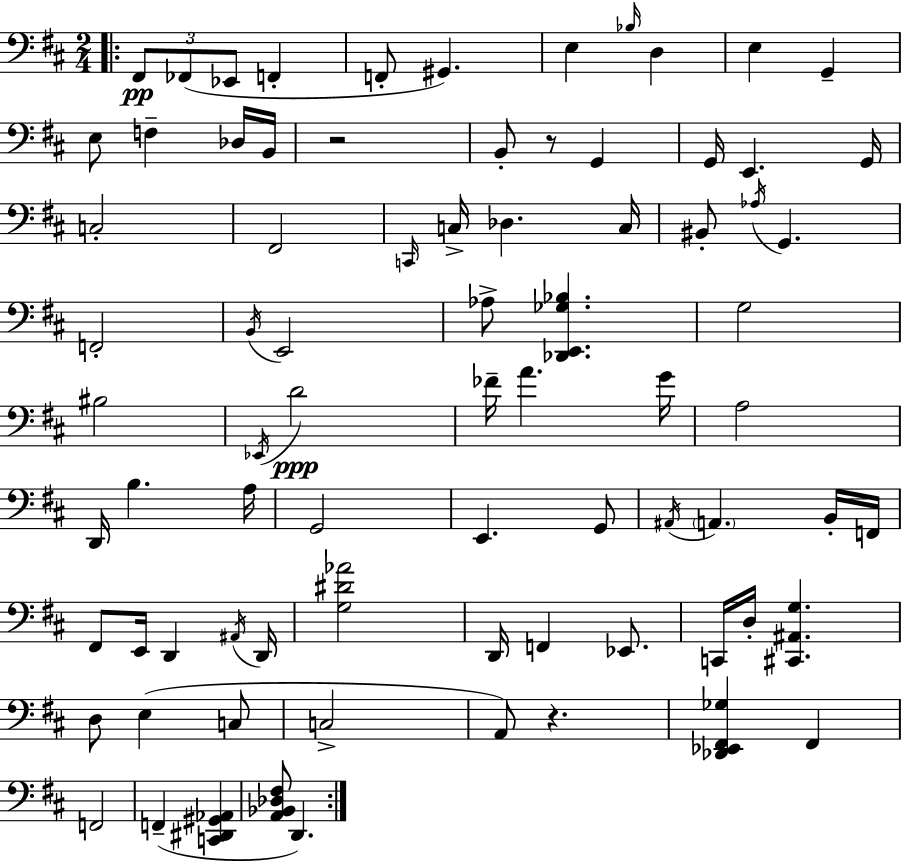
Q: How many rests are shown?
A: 3